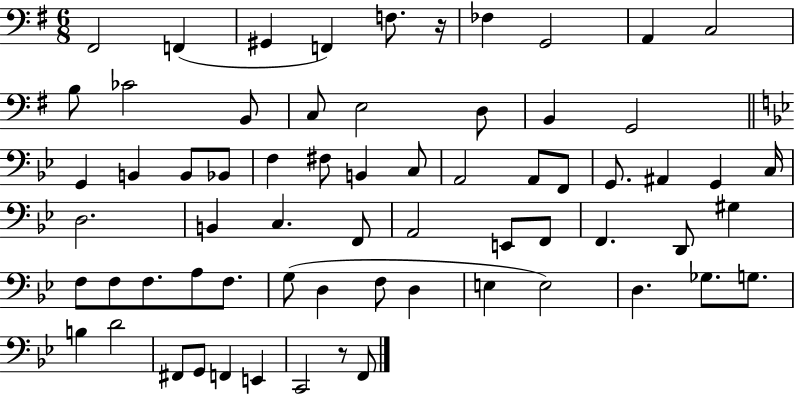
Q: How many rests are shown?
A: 2